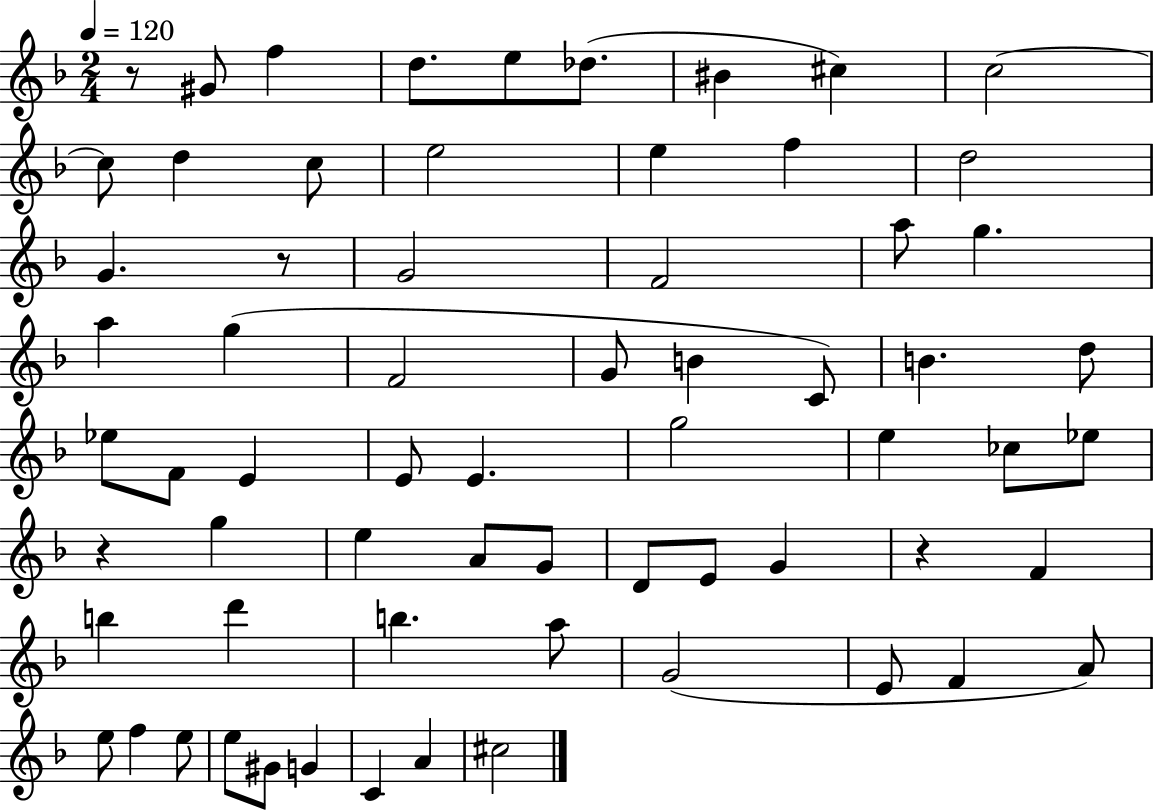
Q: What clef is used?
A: treble